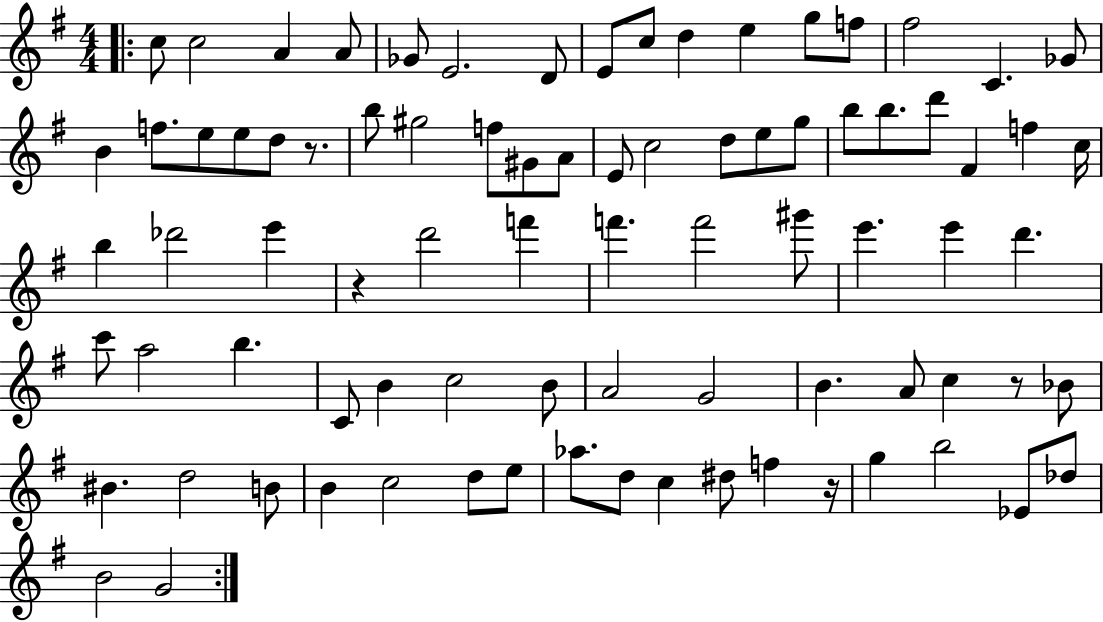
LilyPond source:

{
  \clef treble
  \numericTimeSignature
  \time 4/4
  \key g \major
  \repeat volta 2 { \bar ".|:" c''8 c''2 a'4 a'8 | ges'8 e'2. d'8 | e'8 c''8 d''4 e''4 g''8 f''8 | fis''2 c'4. ges'8 | \break b'4 f''8. e''8 e''8 d''8 r8. | b''8 gis''2 f''8 gis'8 a'8 | e'8 c''2 d''8 e''8 g''8 | b''8 b''8. d'''8 fis'4 f''4 c''16 | \break b''4 des'''2 e'''4 | r4 d'''2 f'''4 | f'''4. f'''2 gis'''8 | e'''4. e'''4 d'''4. | \break c'''8 a''2 b''4. | c'8 b'4 c''2 b'8 | a'2 g'2 | b'4. a'8 c''4 r8 bes'8 | \break bis'4. d''2 b'8 | b'4 c''2 d''8 e''8 | aes''8. d''8 c''4 dis''8 f''4 r16 | g''4 b''2 ees'8 des''8 | \break b'2 g'2 | }
}